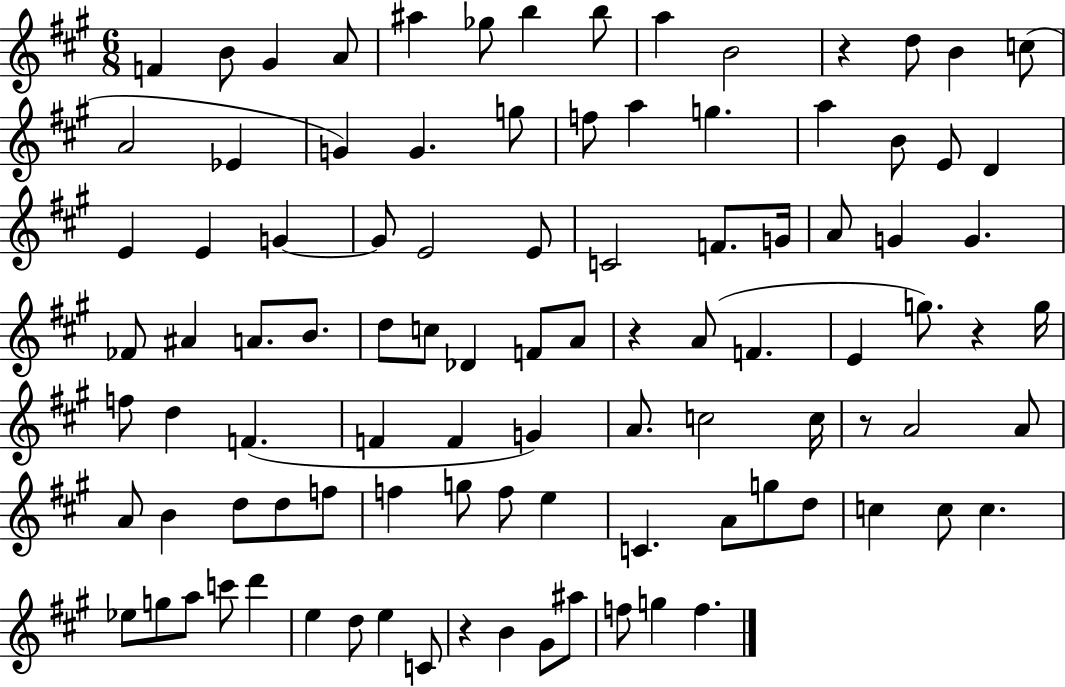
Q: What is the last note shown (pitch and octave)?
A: F5